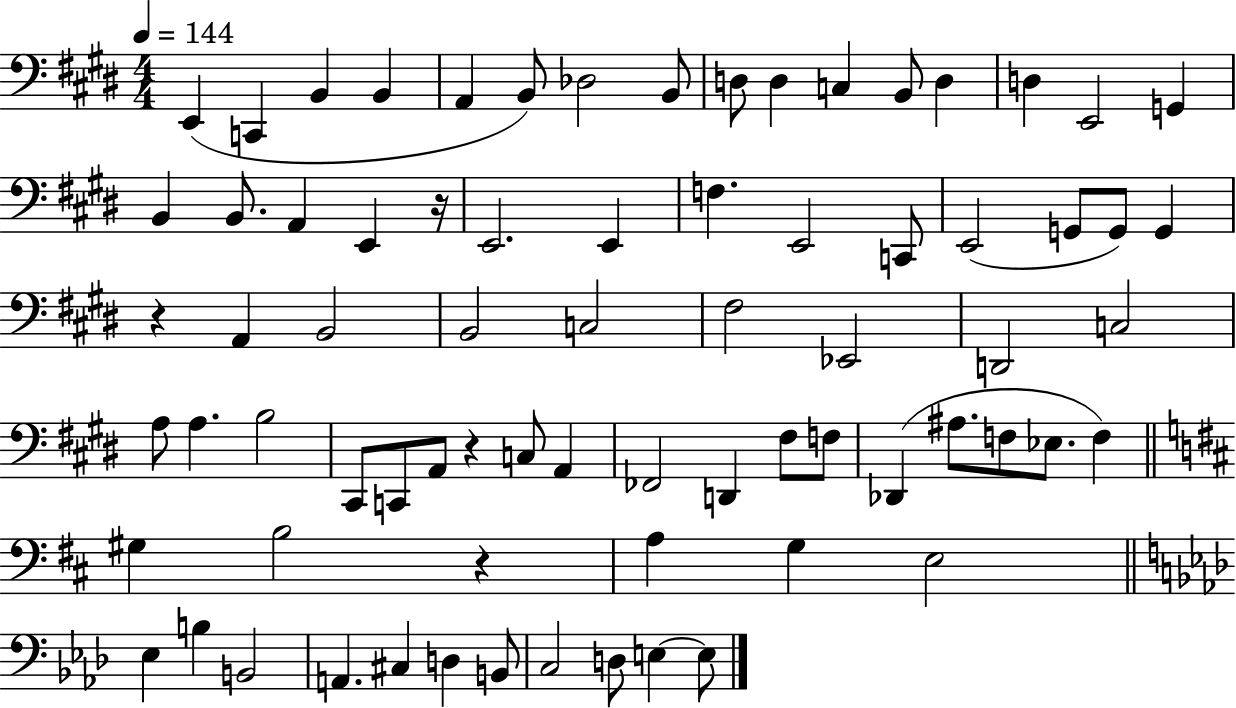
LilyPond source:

{
  \clef bass
  \numericTimeSignature
  \time 4/4
  \key e \major
  \tempo 4 = 144
  e,4( c,4 b,4 b,4 | a,4 b,8) des2 b,8 | d8 d4 c4 b,8 d4 | d4 e,2 g,4 | \break b,4 b,8. a,4 e,4 r16 | e,2. e,4 | f4. e,2 c,8 | e,2( g,8 g,8) g,4 | \break r4 a,4 b,2 | b,2 c2 | fis2 ees,2 | d,2 c2 | \break a8 a4. b2 | cis,8 c,8 a,8 r4 c8 a,4 | fes,2 d,4 fis8 f8 | des,4( ais8. f8 ees8. f4) | \break \bar "||" \break \key d \major gis4 b2 r4 | a4 g4 e2 | \bar "||" \break \key aes \major ees4 b4 b,2 | a,4. cis4 d4 b,8 | c2 d8 e4~ e8 | \bar "|."
}